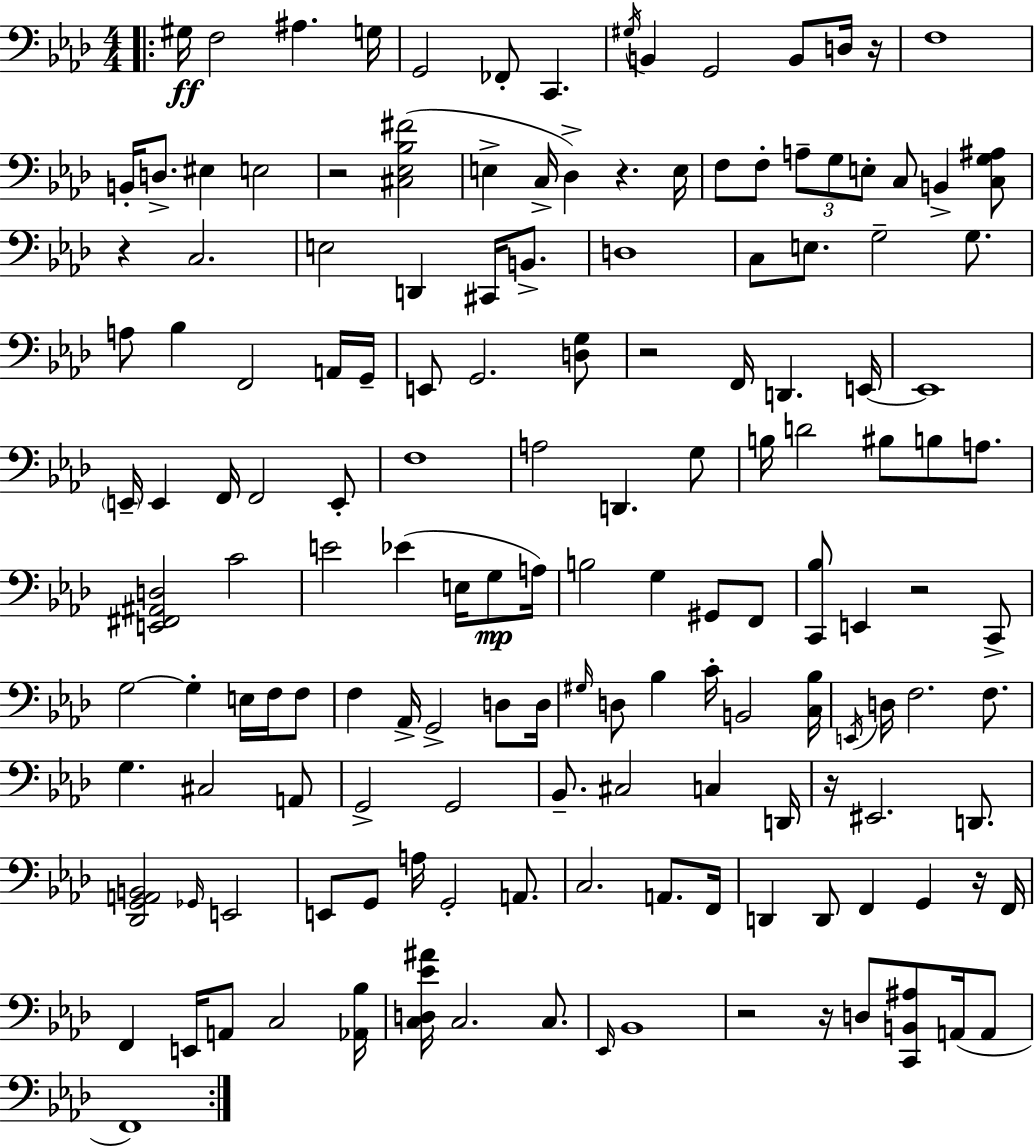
G#3/s F3/h A#3/q. G3/s G2/h Fb2/e C2/q. {G#3/s} B2/q G2/h B2/e D3/s R/s F3/w B2/s D3/e. E#3/q E3/h R/h [C#3,Eb3,Bb3,F#4]/h E3/q C3/s Db3/q R/q. E3/s F3/e F3/e 3(A3/e G3/e E3/e) C3/e B2/q [C3,G3,A#3]/e R/q C3/h. E3/h D2/q C#2/s B2/e. D3/w C3/e E3/e. G3/h G3/e. A3/e Bb3/q F2/h A2/s G2/s E2/e G2/h. [D3,G3]/e R/h F2/s D2/q. E2/s E2/w E2/s E2/q F2/s F2/h E2/e F3/w A3/h D2/q. G3/e B3/s D4/h B#3/e B3/e A3/e. [E2,F#2,A#2,D3]/h C4/h E4/h Eb4/q E3/s G3/e A3/s B3/h G3/q G#2/e F2/e [C2,Bb3]/e E2/q R/h C2/e G3/h G3/q E3/s F3/s F3/e F3/q Ab2/s G2/h D3/e D3/s {G#3/s} D3/e Bb3/q C4/s B2/h [C3,Bb3]/s {E2/s} D3/s F3/h. F3/e. G3/q. C#3/h A2/e G2/h G2/h Bb2/e. C#3/h C3/q D2/s R/s E#2/h. D2/e. [Db2,G2,A2,B2]/h {Gb2/s} E2/h E2/e G2/e A3/s G2/h A2/e. C3/h. A2/e. F2/s D2/q D2/e F2/q G2/q R/s F2/s F2/q E2/s A2/e C3/h [Ab2,Bb3]/s [C3,D3,Eb4,A#4]/s C3/h. C3/e. {Eb2/s} Bb2/w R/h R/s D3/e [C2,B2,A#3]/e A2/s A2/e F2/w